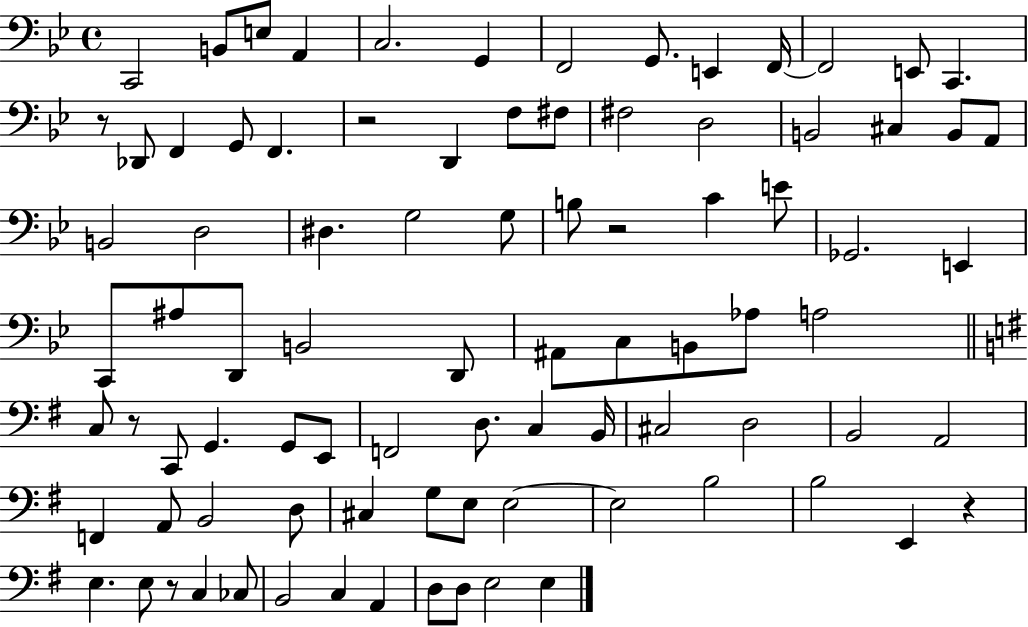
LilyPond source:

{
  \clef bass
  \time 4/4
  \defaultTimeSignature
  \key bes \major
  c,2 b,8 e8 a,4 | c2. g,4 | f,2 g,8. e,4 f,16~ | f,2 e,8 c,4. | \break r8 des,8 f,4 g,8 f,4. | r2 d,4 f8 fis8 | fis2 d2 | b,2 cis4 b,8 a,8 | \break b,2 d2 | dis4. g2 g8 | b8 r2 c'4 e'8 | ges,2. e,4 | \break c,8 ais8 d,8 b,2 d,8 | ais,8 c8 b,8 aes8 a2 | \bar "||" \break \key g \major c8 r8 c,8 g,4. g,8 e,8 | f,2 d8. c4 b,16 | cis2 d2 | b,2 a,2 | \break f,4 a,8 b,2 d8 | cis4 g8 e8 e2~ | e2 b2 | b2 e,4 r4 | \break e4. e8 r8 c4 ces8 | b,2 c4 a,4 | d8 d8 e2 e4 | \bar "|."
}